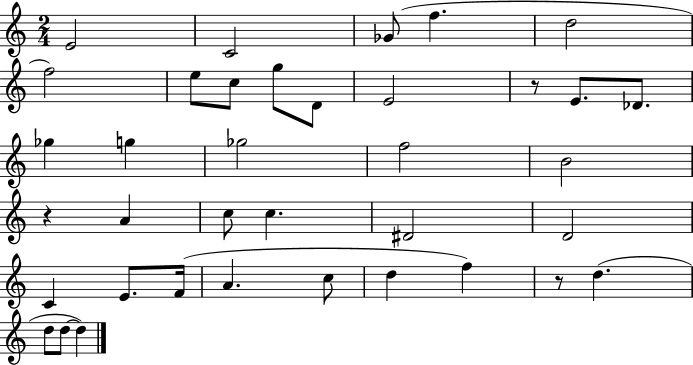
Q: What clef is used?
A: treble